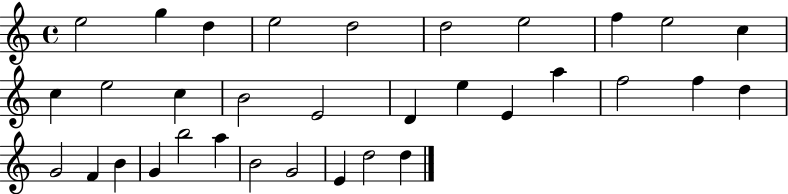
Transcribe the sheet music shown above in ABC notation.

X:1
T:
M:C
L:1/8
K:C
e4 g2 d2 | e4 d4 | d4 e4 | f2 e4 c2 |
c2 e4 c2 | B4 E4 | D2 e2 E2 a2 | f4 f2 d2 |
G4 F2 B2 | G2 b4 a2 | B4 G4 | E2 d4 d2 |]